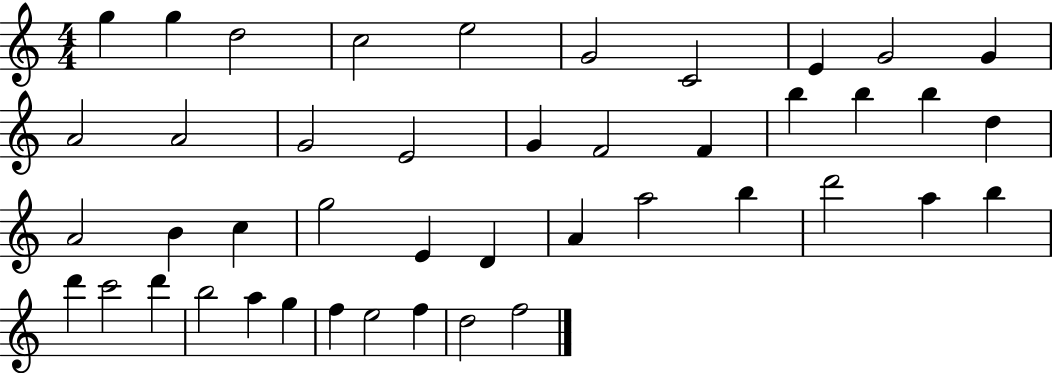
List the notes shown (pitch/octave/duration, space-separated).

G5/q G5/q D5/h C5/h E5/h G4/h C4/h E4/q G4/h G4/q A4/h A4/h G4/h E4/h G4/q F4/h F4/q B5/q B5/q B5/q D5/q A4/h B4/q C5/q G5/h E4/q D4/q A4/q A5/h B5/q D6/h A5/q B5/q D6/q C6/h D6/q B5/h A5/q G5/q F5/q E5/h F5/q D5/h F5/h